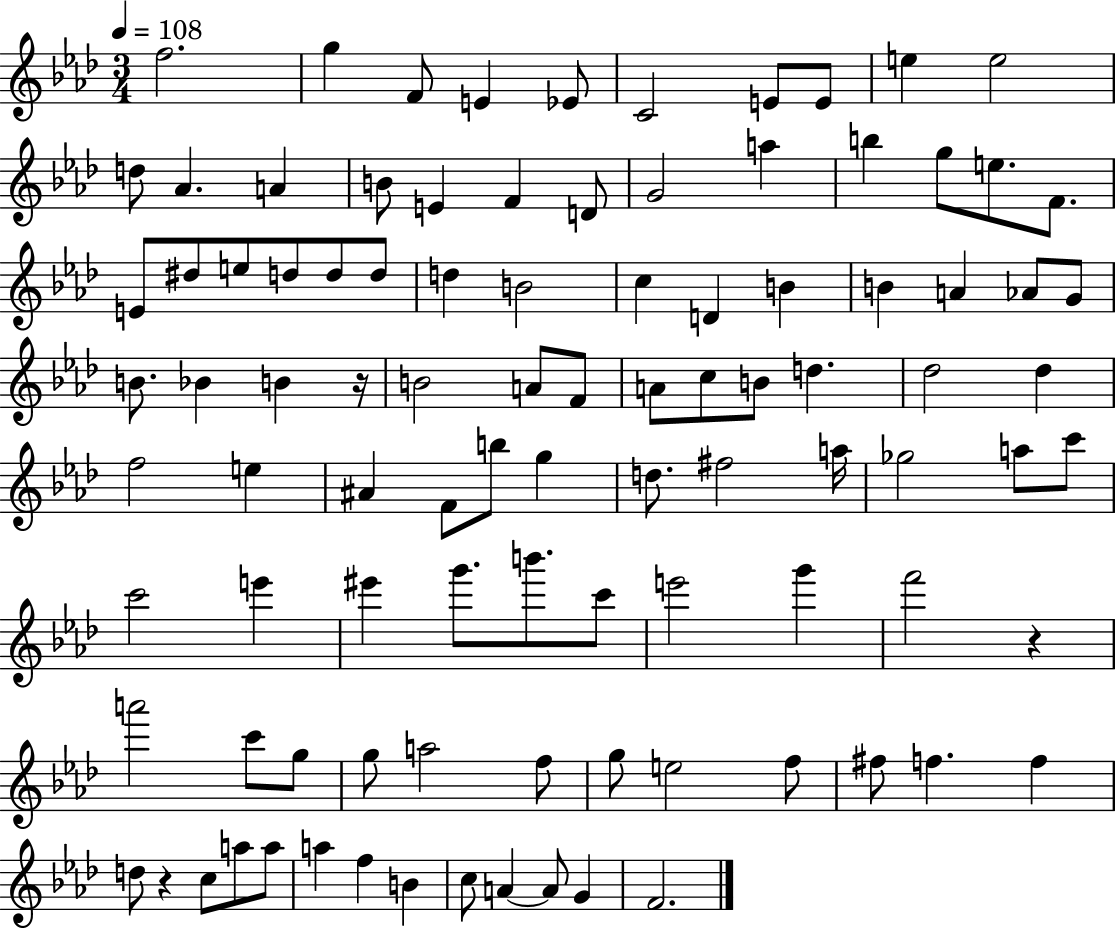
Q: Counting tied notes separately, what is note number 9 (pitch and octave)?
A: E5